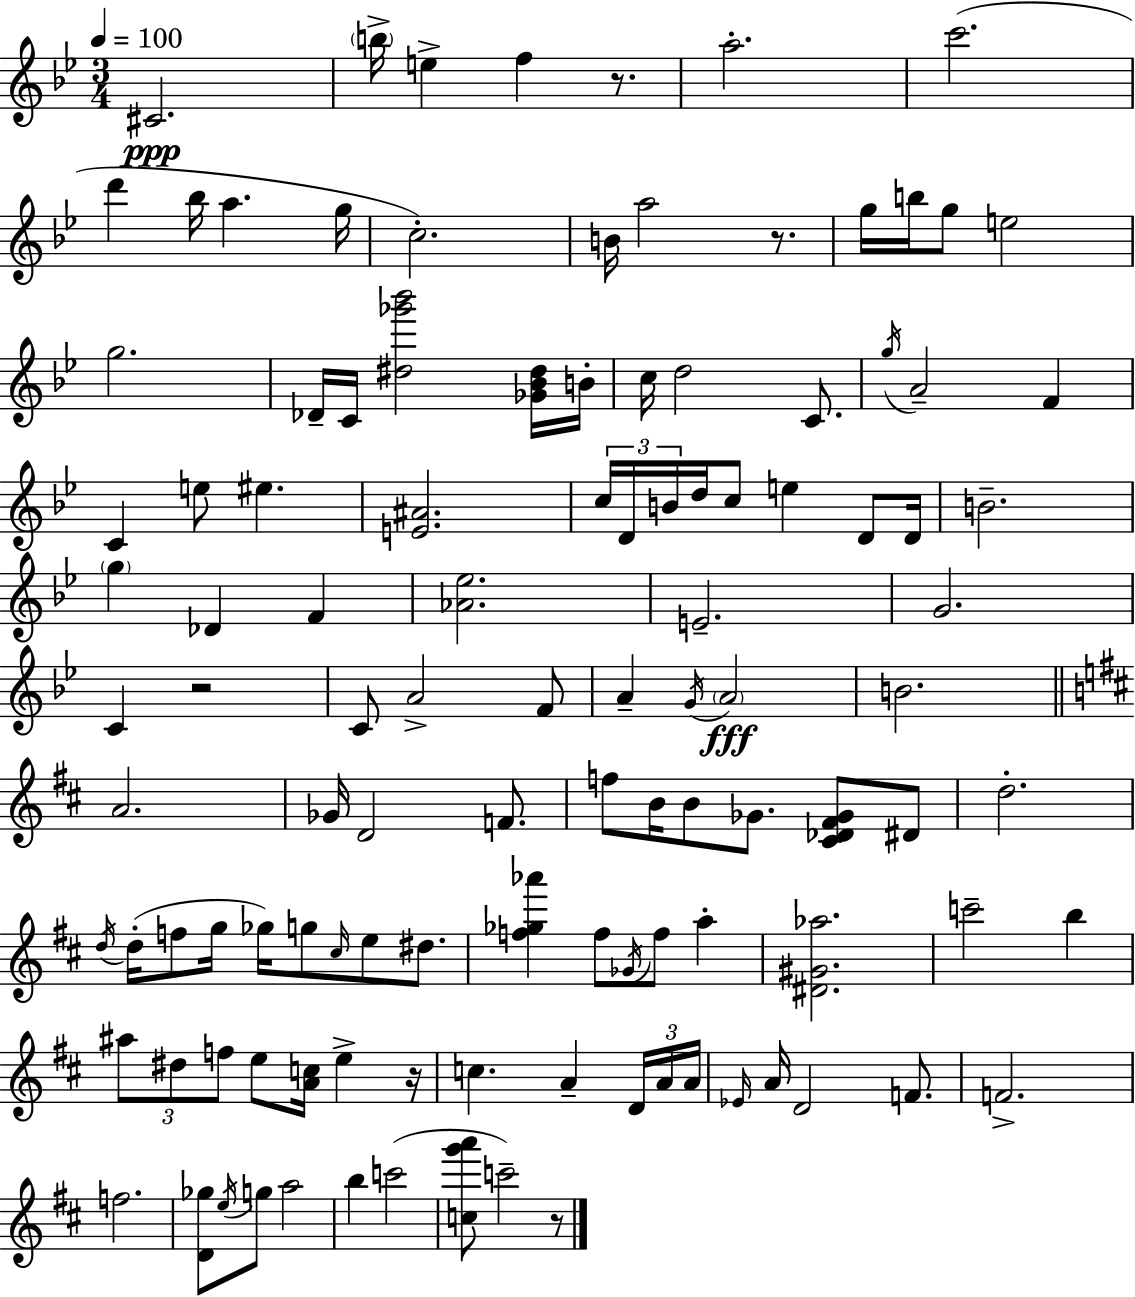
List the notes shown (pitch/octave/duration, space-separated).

C#4/h. B5/s E5/q F5/q R/e. A5/h. C6/h. D6/q Bb5/s A5/q. G5/s C5/h. B4/s A5/h R/e. G5/s B5/s G5/e E5/h G5/h. Db4/s C4/s [D#5,Gb6,Bb6]/h [Gb4,Bb4,D#5]/s B4/s C5/s D5/h C4/e. {G5/s} A4/h F4/q C4/q E5/e E#5/q. [E4,A#4]/h. 3(C5/s D4/s B4/s) D5/s C5/e E5/q D4/e D4/s B4/h. G5/q Db4/q F4/q [Ab4,Eb5]/h. E4/h. G4/h. C4/q R/h C4/e A4/h F4/e A4/q {G4/s} A4/h B4/h. A4/h. Gb4/s D4/h F4/e. F5/e B4/s B4/e Gb4/e. [C#4,Db4,F#4,Gb4]/e D#4/e D5/h. {D5/s} D5/s F5/e G5/s Gb5/s G5/e {C#5/s} E5/e D#5/e. [F5,Gb5,Ab6]/q F5/e {Gb4/s} F5/e A5/q [D#4,G#4,Ab5]/h. C6/h B5/q 3(A#5/e D#5/e F5/e) E5/e [A4,C5]/s E5/q R/s C5/q. A4/q 3(D4/s A4/s A4/s) {Eb4/s} A4/s D4/h F4/e. F4/h. F5/h. [D4,Gb5]/e {E5/s} G5/e A5/h B5/q C6/h [C5,G6,A6]/e C6/h R/e